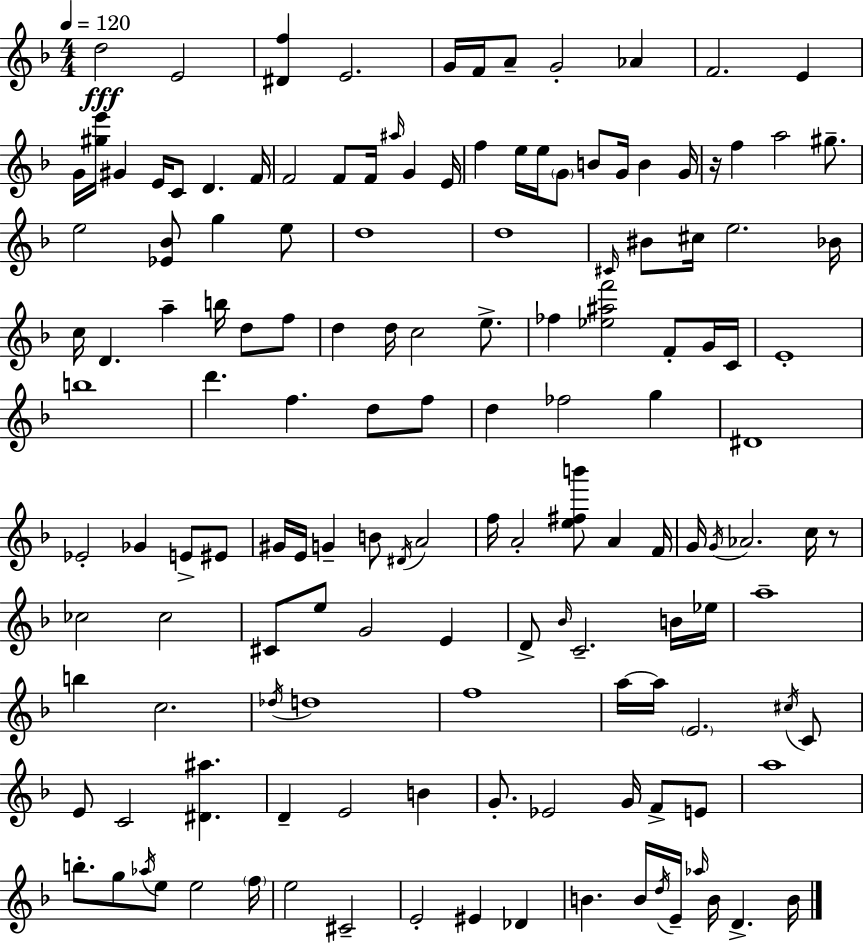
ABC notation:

X:1
T:
M:4/4
L:1/8
Q:1/4=120
K:Dm
!fff!d4 E4 | [^Df]2 E6 | G/2 F/2 !tenuto!A .G4 _A2 | F6 E2 |
G/2 [^ge']/2 ^G2 E/2 C D3 F/2 | F4 F F/2 {^a/2} G2 E/2 | f2 e/2 e/2 G =B G/2 =B2 G/2 | z/2 f2 a4 !tenuto!^g3/2 |
e4 [_EB] g2 =e | d8 | d8 | {^C/2} ^B ^c/2 e6 _B/2 |
c/2 D3 !tenuto!a2 =b/2 d f | d2 d/2 c4 !accent!e3/2 | _f2 [_e^a=f']4 .=F G/2 C/2 | .E8 |
=b8 | d'3 f3 d f | d2 _f4 g2 | ^D8 |
._E4 _G2 !accent!=E ^E | ^G/2 E/2 !tenuto!=G2 =B {/^D/2} A4 | f/2 .A4 [e^f=b'] A2 =F/2 | G/2 {/G/2} _A6 c/2 z |
_c4 _c4 | ^C e G4 E2 | !accent!D {B/2} !tenuto!C6 =B/2 _e/2 | !tenuto!a8 |
=b2 c6 | {/_d/2} =d8 | f8 | a/2- a/2 E6 {/^c/2} =C |
E C4 [^D^a]3 | !tenuto!D2 E4 =B2 | .G3/2 _E4 G/2 !accent!F =E | a8 |
.=b3/2 g {/_a/2} e e4 f/2 | e4 !tenuto!^C4 | .E4 ^E2 _D2 | =B3 =B/2 {/d/2} !tenuto!E/2 {_a/2} =B/2 !accent!D3 =B/2 |]